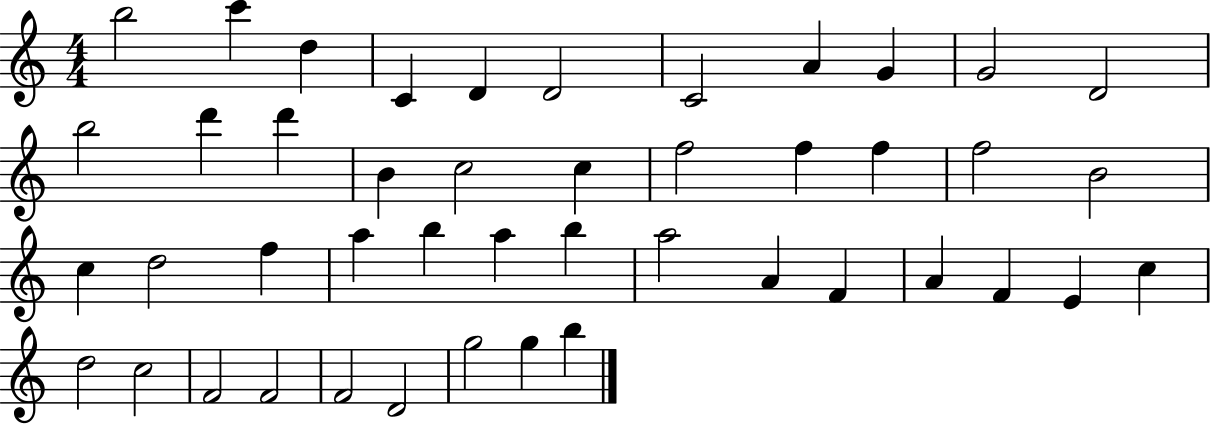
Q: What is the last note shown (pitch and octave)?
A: B5